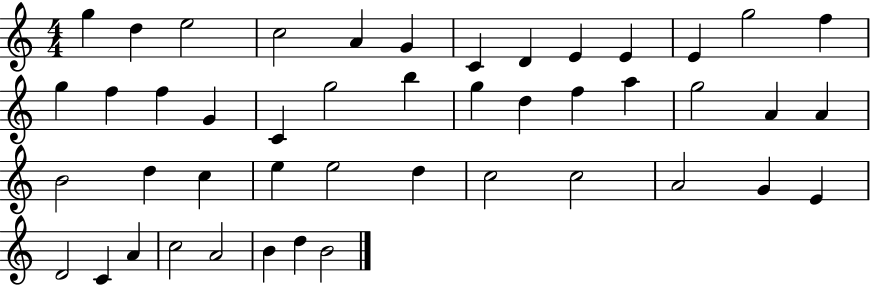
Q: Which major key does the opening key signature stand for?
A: C major